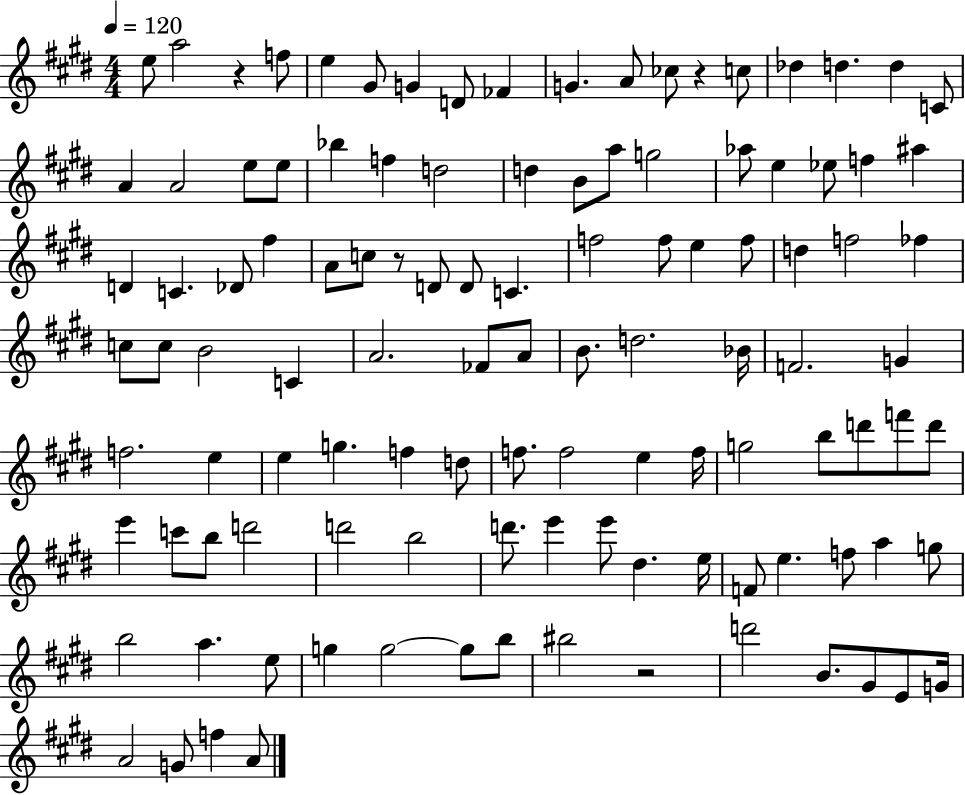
X:1
T:
M:4/4
L:1/8
Q:1/4=120
K:E
e a4 z2 =f | e2 G =G2 =D _F2 | =G3 A _c z2 =c | _d2 =d3 =d2 =C |
A2 A4 e e | _b2 =f2 =d4 | =d2 B a =g4 | _a e2 _e =f2 ^a2 |
=D2 =C3 _D f2 | A =c z =D =D =C3 | =f4 =f e2 =f | =d2 =f4 _f2 |
=c =c B4 =C2 | A6 _F A | B3/2 =d6 _B/2 | =F6 =G2 |
=f6 e2 | e2 =g3 =f2 =d | =f3/2 =f4 e2 =f/2 | =g4 b =d' =f' =d' |
e'2 =c' b =d'4 | =d'4 b4 | =d'3/2 e'2 e' ^d3 e/2 | =F e3 =f a2 =g |
b4 a3 e | =g2 =g4- =g b | ^b4 z4 | =d'4 B3/2 G E =G/2 |
A4 =G =f2 A |]